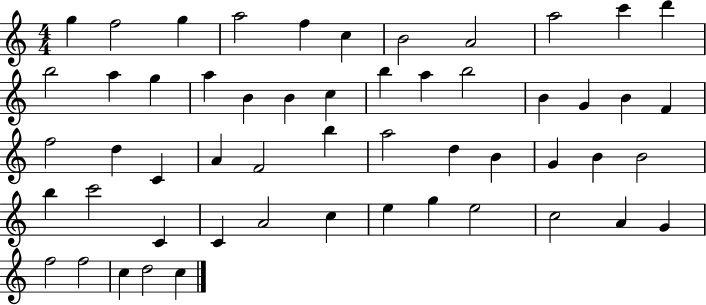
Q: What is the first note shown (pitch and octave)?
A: G5